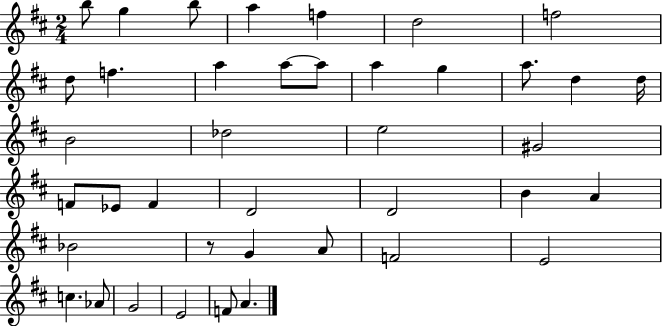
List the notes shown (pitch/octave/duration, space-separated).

B5/e G5/q B5/e A5/q F5/q D5/h F5/h D5/e F5/q. A5/q A5/e A5/e A5/q G5/q A5/e. D5/q D5/s B4/h Db5/h E5/h G#4/h F4/e Eb4/e F4/q D4/h D4/h B4/q A4/q Bb4/h R/e G4/q A4/e F4/h E4/h C5/q. Ab4/e G4/h E4/h F4/e A4/q.